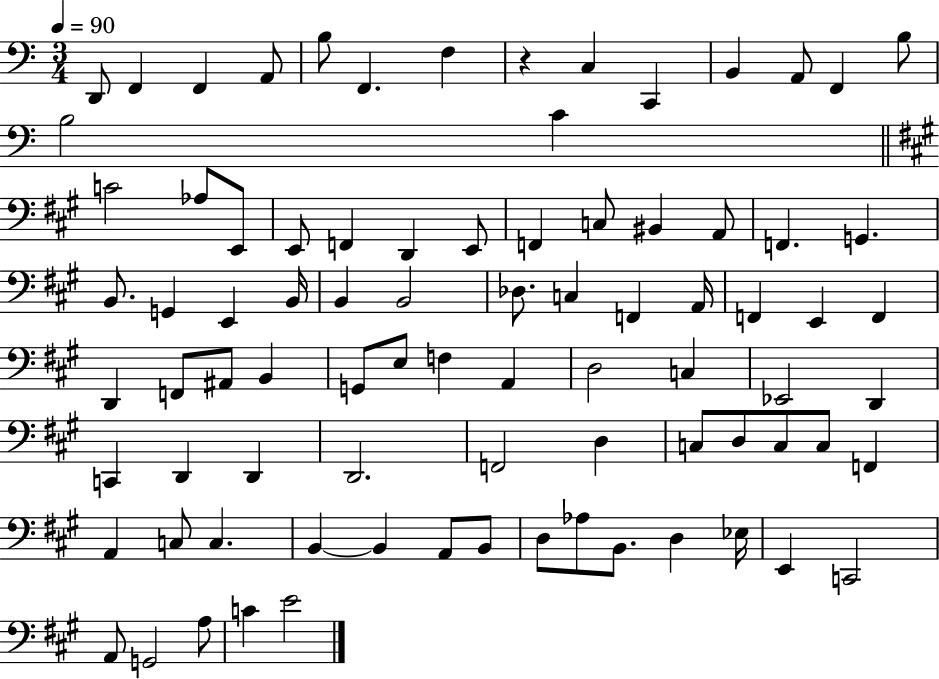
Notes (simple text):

D2/e F2/q F2/q A2/e B3/e F2/q. F3/q R/q C3/q C2/q B2/q A2/e F2/q B3/e B3/h C4/q C4/h Ab3/e E2/e E2/e F2/q D2/q E2/e F2/q C3/e B#2/q A2/e F2/q. G2/q. B2/e. G2/q E2/q B2/s B2/q B2/h Db3/e. C3/q F2/q A2/s F2/q E2/q F2/q D2/q F2/e A#2/e B2/q G2/e E3/e F3/q A2/q D3/h C3/q Eb2/h D2/q C2/q D2/q D2/q D2/h. F2/h D3/q C3/e D3/e C3/e C3/e F2/q A2/q C3/e C3/q. B2/q B2/q A2/e B2/e D3/e Ab3/e B2/e. D3/q Eb3/s E2/q C2/h A2/e G2/h A3/e C4/q E4/h